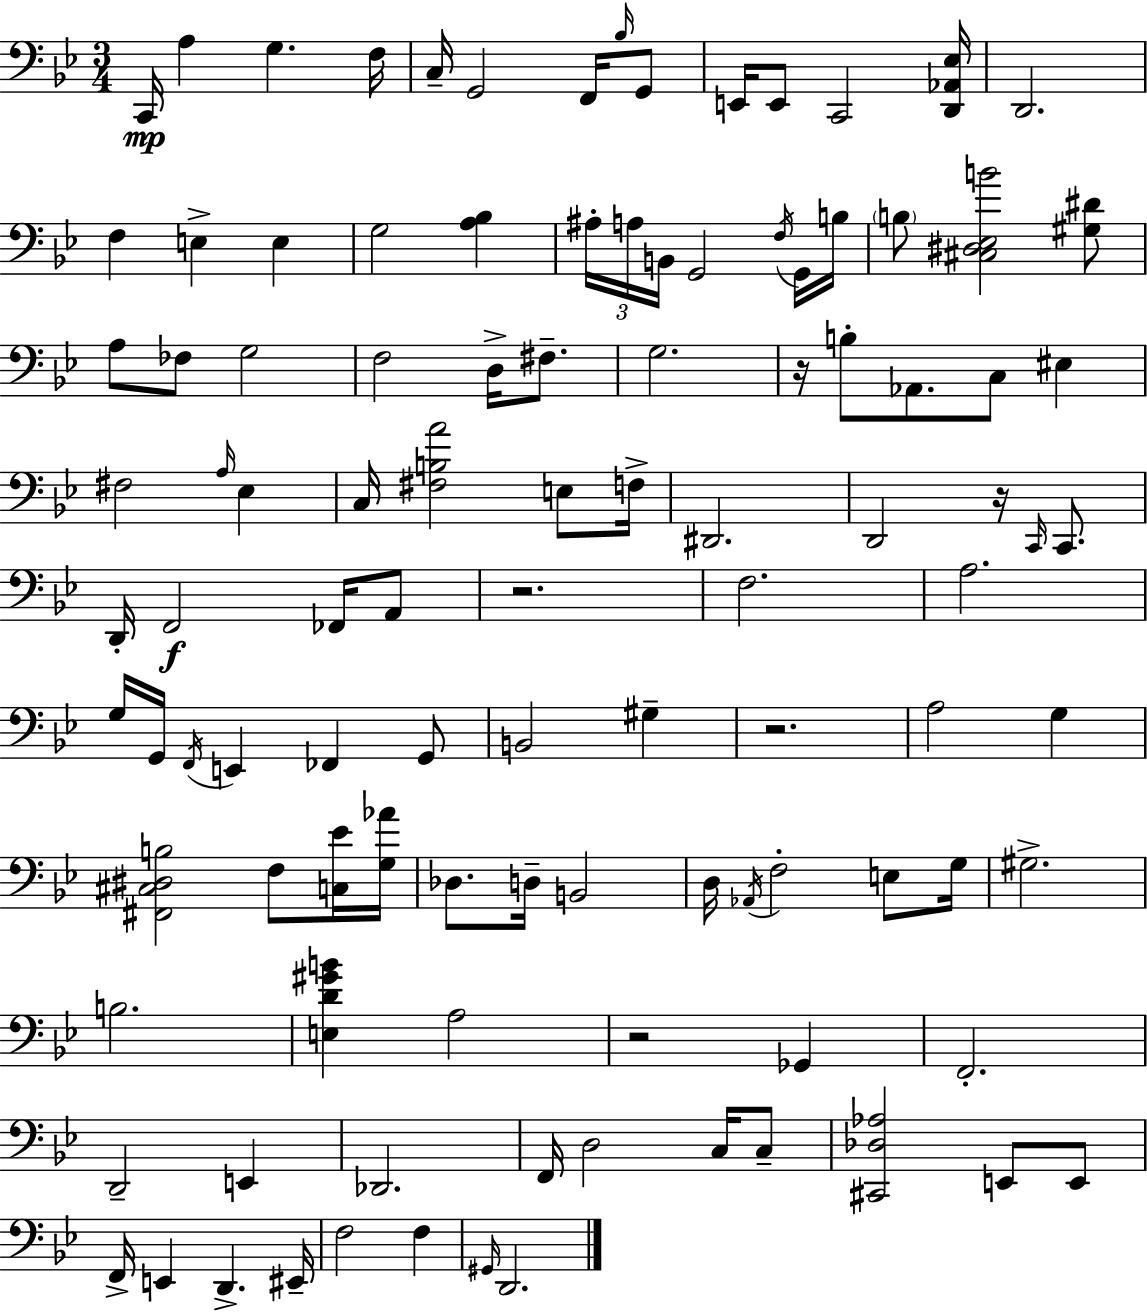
C2/s A3/q G3/q. F3/s C3/s G2/h F2/s {Bb3/s} G2/e E2/s E2/e C2/h [D2,Ab2,Eb3]/s D2/h. F3/q E3/q E3/q G3/h [A3,Bb3]/q 3(A#3/s A3/s B2/s) G2/h {F3/s} G2/s B3/s B3/e [C#3,D#3,Eb3,B4]/h [G#3,D#4]/e A3/e Fb3/e G3/h F3/h D3/s F#3/e. G3/h. R/s B3/e Ab2/e. C3/e E#3/q F#3/h {A3/s} Eb3/q C3/s [F#3,B3,A4]/h E3/e F3/s D#2/h. D2/h R/s {C2/s} C2/e. D2/s F2/h Fb2/s A2/e R/h. F3/h. A3/h. G3/s G2/s {F2/s} E2/q Fb2/q G2/e B2/h G#3/q R/h. A3/h G3/q [F#2,C#3,D#3,B3]/h F3/e [C3,Eb4]/s [G3,Ab4]/s Db3/e. D3/s B2/h D3/s {Ab2/s} F3/h E3/e G3/s G#3/h. B3/h. [E3,D4,G#4,B4]/q A3/h R/h Gb2/q F2/h. D2/h E2/q Db2/h. F2/s D3/h C3/s C3/e [C#2,Db3,Ab3]/h E2/e E2/e F2/s E2/q D2/q. E#2/s F3/h F3/q {G#2/s} D2/h.